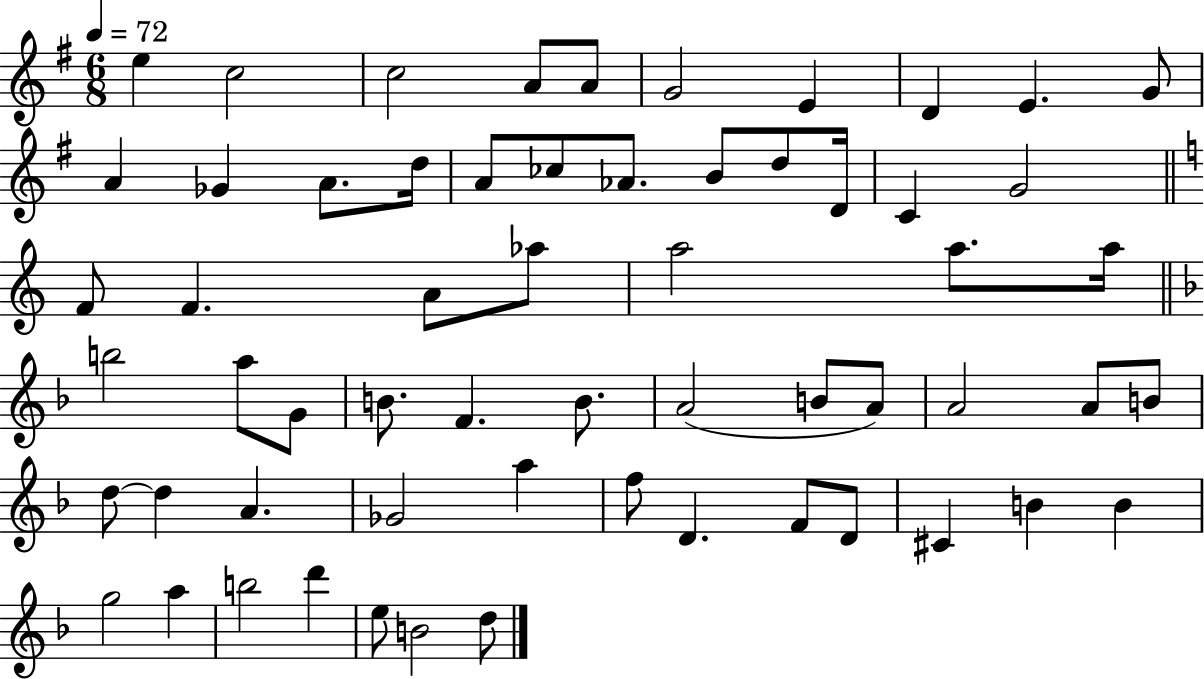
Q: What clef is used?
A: treble